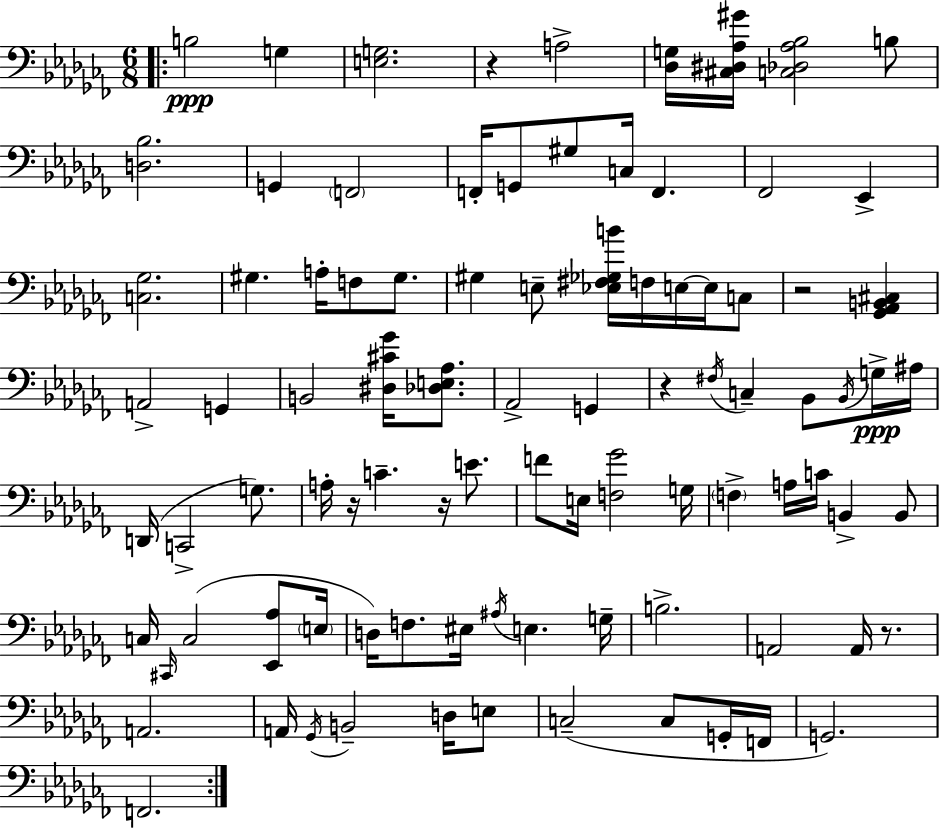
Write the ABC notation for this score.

X:1
T:
M:6/8
L:1/8
K:Abm clef=bass
|: !ppp!=B,4 =G,2 | [=E,=G,]6 | z2 !accent!=A,4 | [D,=G,]/2 [^C,^D,A,^G]/2 [=C,_D,A,B,]4 =B, |
[=D,B,]6 | =G,,2 =F,,4 | .=F,,/2 =G,, ^G, =C,/2 =F,,3 | F,,4 !accent!E,,2 |
[=C,G,]6 | ^G,3 .=A,/2 =F, ^G,3/2 | ^G,2 !tenuto!=E, [_E,^F,_G,=B]/2 =F,/2 =E,/2- =E,/2 =C, | z4 [G,,A,,=B,,^C,]2 |
!accent!=A,,4 =G,,2 | =B,,4 [^D,^CG]/2 [_D,=E,A,]3/2 | !accent!A,,4 =G,,2 | z2 {/^F,/2} !tenuto!=C,2 B,, {/B,,/2} !ppp!!accent!=G,/2 ^A,/2 |
(=D,,/2 !accent!=C,,4 =G,3/2) | .=A,/2 z/2 !tenuto!=C3 z/2 =E3/2 | =F =E,/2 [=F,G]4 =G,/2 | !accent!=F,2 =A,/2 =C/2 !accent!=B,,2 =B,, |
=C,/2 {^C,,/2} (=C,4 [E,,A,] =E,/2 | =D,/2) =F,3/2 ^E,/2 {/^A,/2} =E,3 !tenuto!=G,/2 | !accent!=B,6 | =A,,4 =A,,/2 z3/2 |
=A,,6 | =A,,/2 {/G,,/2} !tenuto!=B,,4 =D,/2 =E, | (!tenuto!=C,4 =C, .=G,,/2 =F,,/2 | =G,,6) |
=F,,6 :|